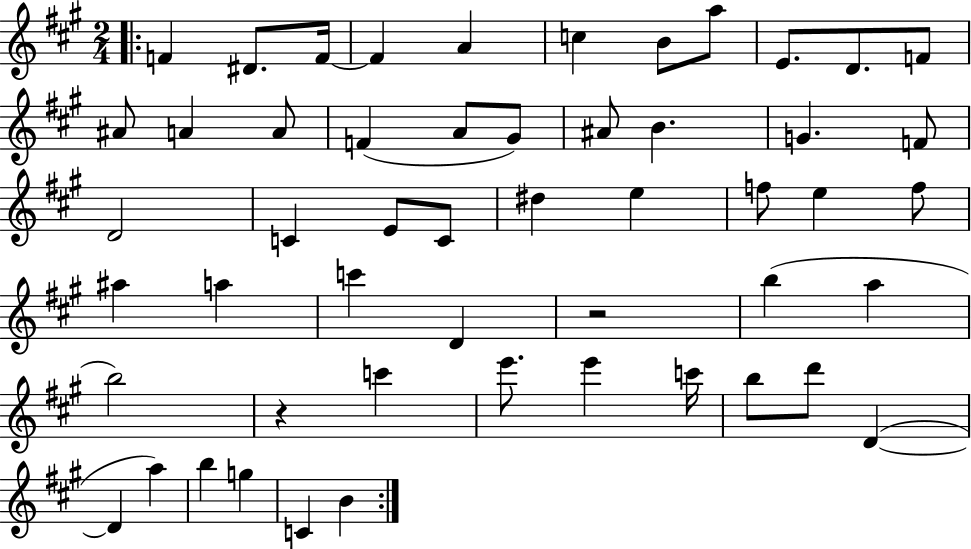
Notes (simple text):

F4/q D#4/e. F4/s F4/q A4/q C5/q B4/e A5/e E4/e. D4/e. F4/e A#4/e A4/q A4/e F4/q A4/e G#4/e A#4/e B4/q. G4/q. F4/e D4/h C4/q E4/e C4/e D#5/q E5/q F5/e E5/q F5/e A#5/q A5/q C6/q D4/q R/h B5/q A5/q B5/h R/q C6/q E6/e. E6/q C6/s B5/e D6/e D4/q D4/q A5/q B5/q G5/q C4/q B4/q